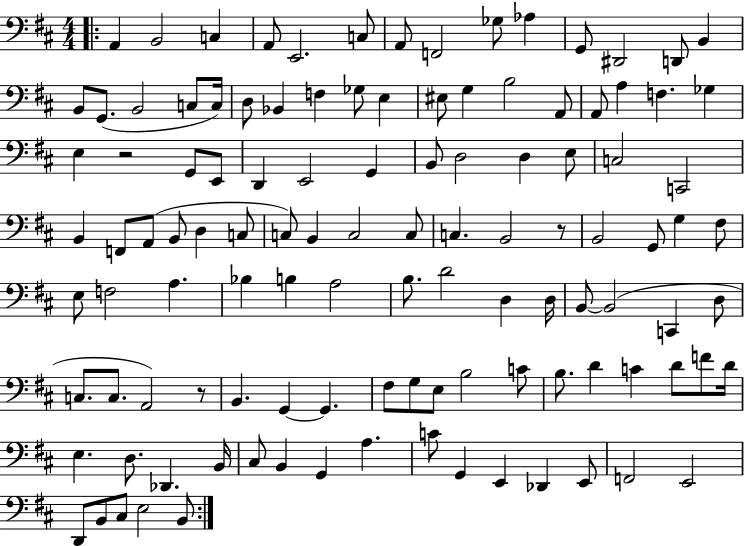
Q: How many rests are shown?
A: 3